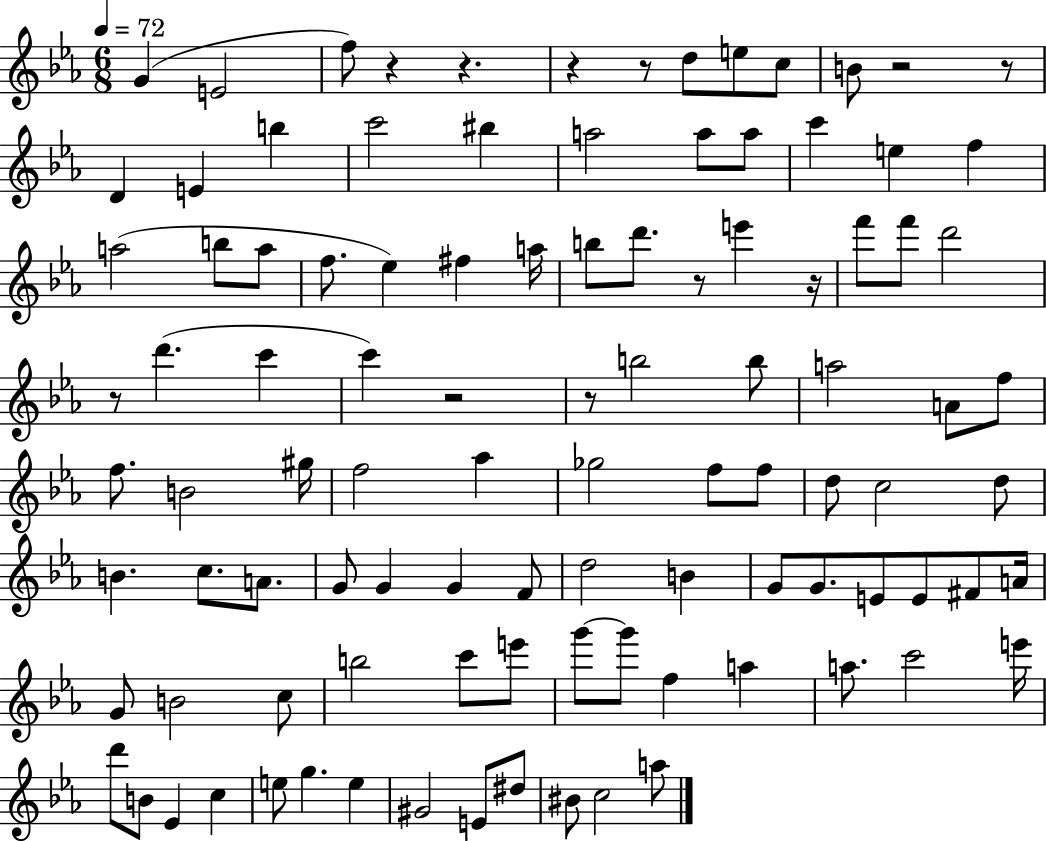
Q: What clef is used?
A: treble